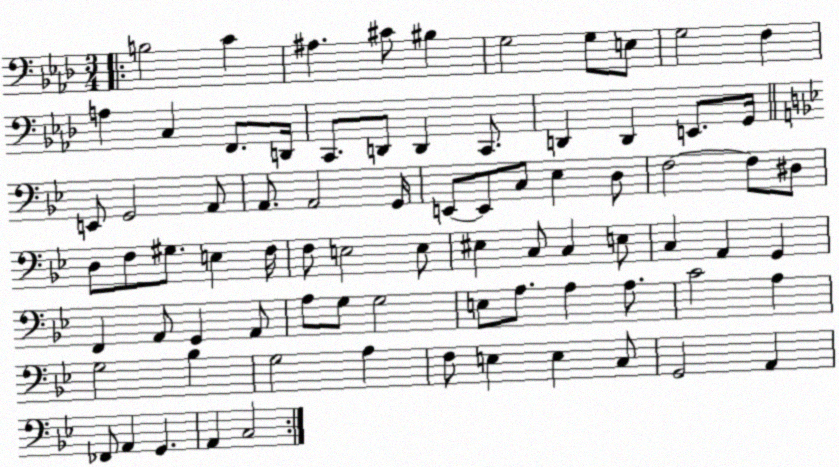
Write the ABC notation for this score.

X:1
T:
M:3/4
L:1/8
K:Ab clef=bass
|: =B,4 C2 | ^A,3 ^C ^B,2 | G,4 G, =E, | G,4 F,2 |
=A,2 C,2 F,,3/2 =D,,/2 | C,,3/2 =D,, =D,,2 C,,3/2 | =D,,2 =D,,2 =E,,3/2 G,,/2 ||
K:Gm clef=bass
=E,, G,,4 A,, | A,,3/2 A,,4 G,,/2 | =E,,- =E,, C, _E,2 D, | F,4- F, ^D, |
D, F, ^G,3/2 =E,2 F,/2 | F, =E,4 =E, | ^E,2 C, C,2 =E, | C,2 A,,2 G,,2 |
F,,2 A,, G,,2 A,, | A, G, G,4 | =E, A,3/2 A,2 A,3/2 | C4 A,2 |
G,4 B,2 | G,4 A,2 | F, =E,2 =E,2 C, | G,,4 A,,2 |
_F,, A,,2 G,,3 | A,,2 C,4 :|